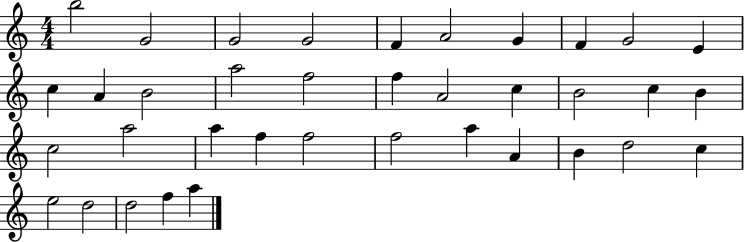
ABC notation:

X:1
T:
M:4/4
L:1/8
K:C
b4 G4 | G4 G4 | F2 A4 G2 | F2 G4 E2 |
c2 A2 B4 | a4 f4 | f2 A4 c2 | B4 c2 B2 |
c4 a4 | a2 f2 f4 | f4 a2 A2 | B2 d4 c2 |
e4 d4 | d4 f2 a2 |]